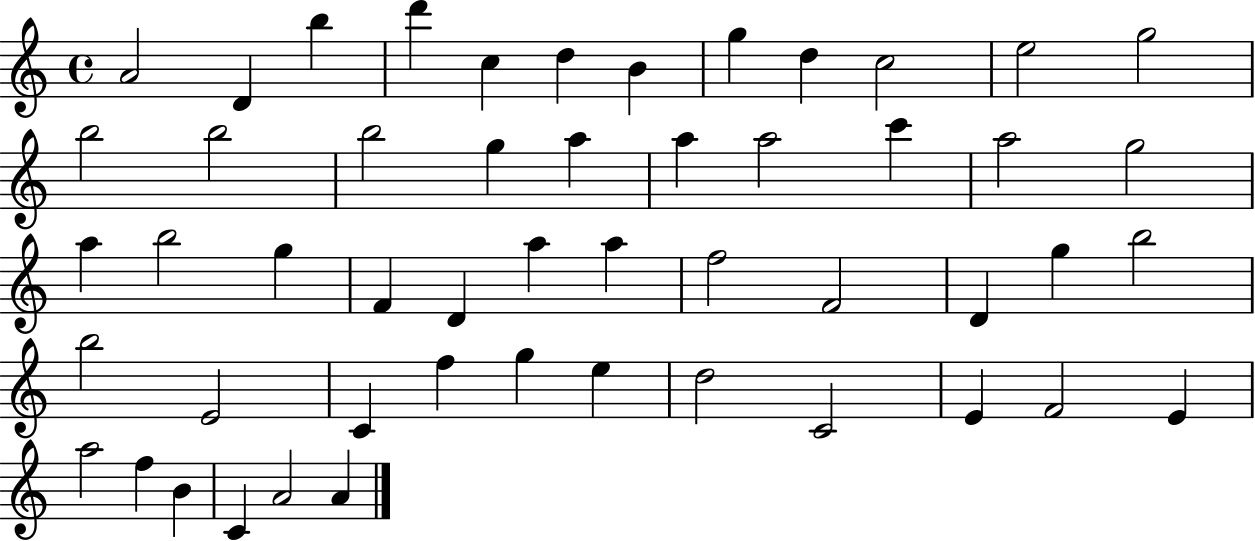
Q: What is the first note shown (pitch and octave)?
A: A4